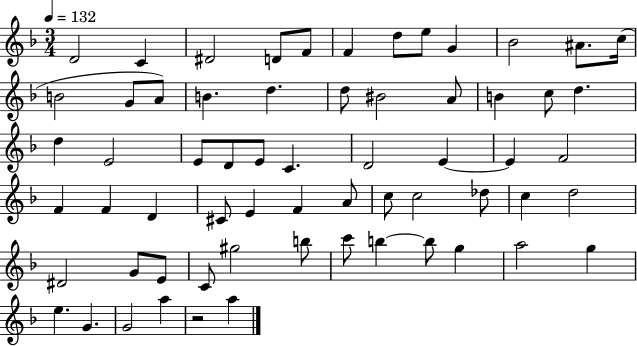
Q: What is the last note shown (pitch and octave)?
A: A5